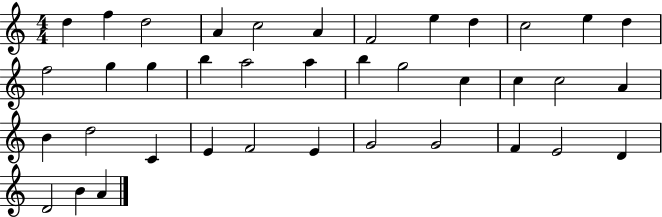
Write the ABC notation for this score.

X:1
T:
M:4/4
L:1/8
K:C
d2 f2 d4 | A2 c4 A2 | F4 e2 d2 | c4 e2 d2 |
f4 g2 g2 | b2 a4 a2 | b2 g4 c2 | c2 c4 A2 |
B2 d4 C2 | E2 F4 E2 | G4 G4 | F2 E4 D2 |
D4 B2 A2 |]